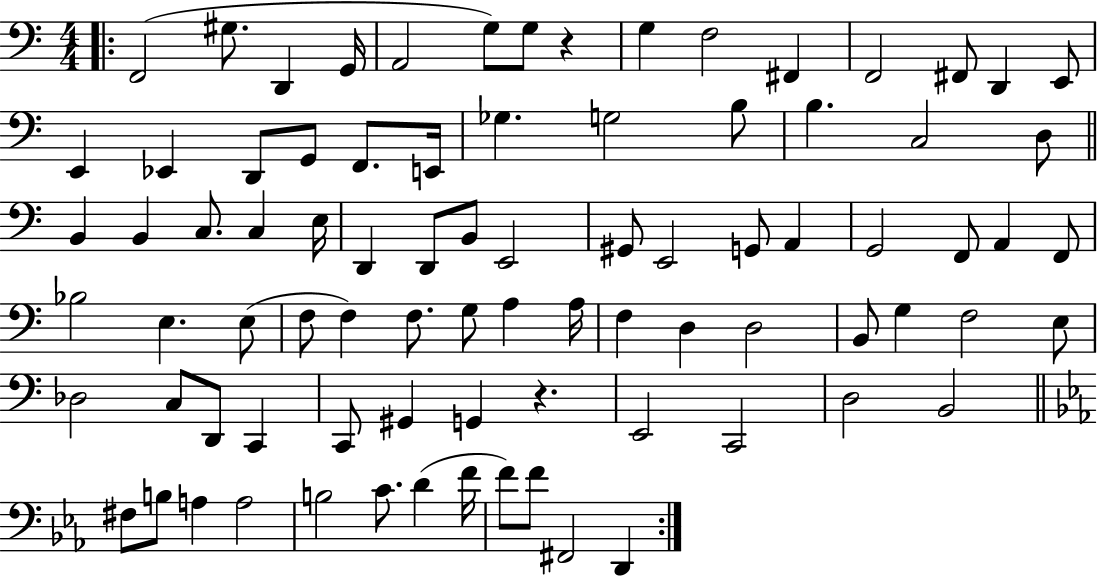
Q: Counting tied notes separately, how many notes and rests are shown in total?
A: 84